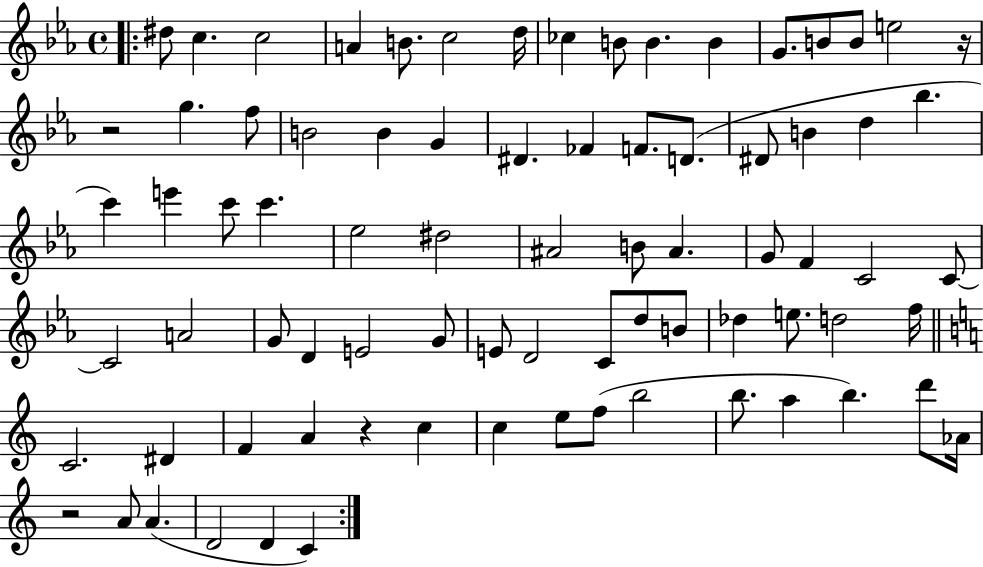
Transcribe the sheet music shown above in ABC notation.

X:1
T:
M:C
L:1/8
K:Eb
|: ^d c3 c4 | =A2 =B3/2 c4 d/2 | _c2 =B =B3 =B2 | G3/2 =B =B =e4 z/2 |
z4 g3 f | =B4 =B2 G2 | ^D3 _F2 =F3/2 (=D3/2 | ^D =B2 =d2 _b3 |
c'2) =e'2 c' c'3 | e4 ^d4 | ^A4 =B ^A3 | G F2 C4 C- |
C4 =A4 | G D2 =E4 G | =E D4 C d =B | _d2 =e3/2 =d4 f/2 ||
K:Am
C6 ^D2 | F2 A2 z2 c2 | c2 e (f b4 | b3/2 a2 b3) d' _A/2 |
z4 A (A3 | D4 D2 C2) :|